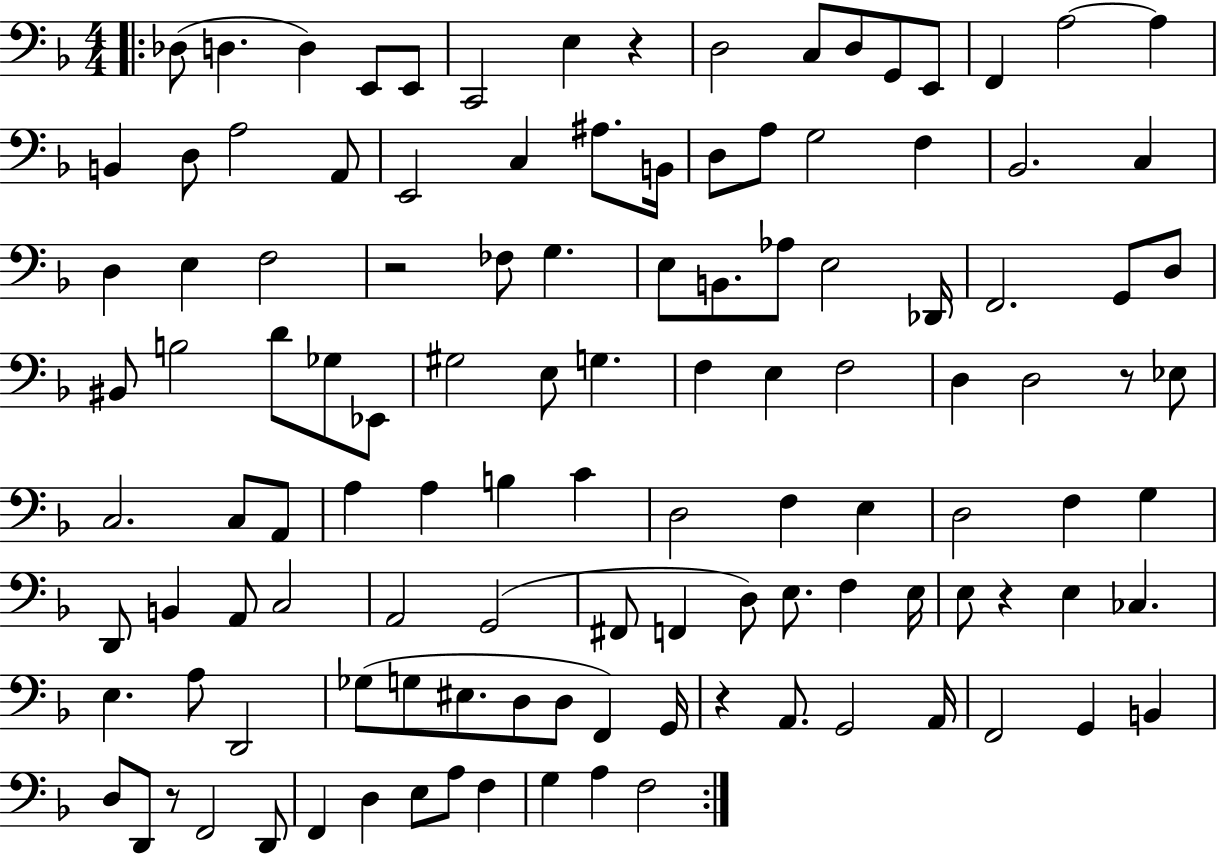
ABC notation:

X:1
T:
M:4/4
L:1/8
K:F clef=bass
|: (_D, =D,3 =D,2) E,, E,, | C,,4 E,2 z2 | D,4 C, D, G,, E,, | F,,2 A,4- A,2 |
=B,,2 D, A,4 A,, | E,,4 C,2 ^A,3/2 =B,,/2 | D, A, G,4 F,2 | B,,6 C,2 |
D,2 E,2 F,4 | z4 _F, G,3 | E, =B,,3/2 _A, E,4 _D,,/2 | F,,6 G,, D, |
^B,, =B,4 D _G, _E,, | ^G,4 E, =G,3 | F,2 E,2 F,4 | D,2 D,4 z _E, |
C,6 C, A,, | A,2 A,2 =B,2 C2 | D,4 F,2 E,2 | D,4 F,2 G,2 |
D,, =B,,2 A,, C,4 | A,,4 (G,,4 | ^F,, =F,,2 D,) E,3/2 =F,2 E,/2 | E, z2 E,2 _C,3 |
E,3 A, D,,4 | (_G, =G, ^E,3/2 D, D, F,,2) =G,,/2 | z2 A,,3/2 G,,4 A,,/2 | F,,4 G,,2 =B,,2 |
D, D,, z F,,4 D,, | F,,2 D,2 E, A, F,2 | G,2 A,2 F,4 :|